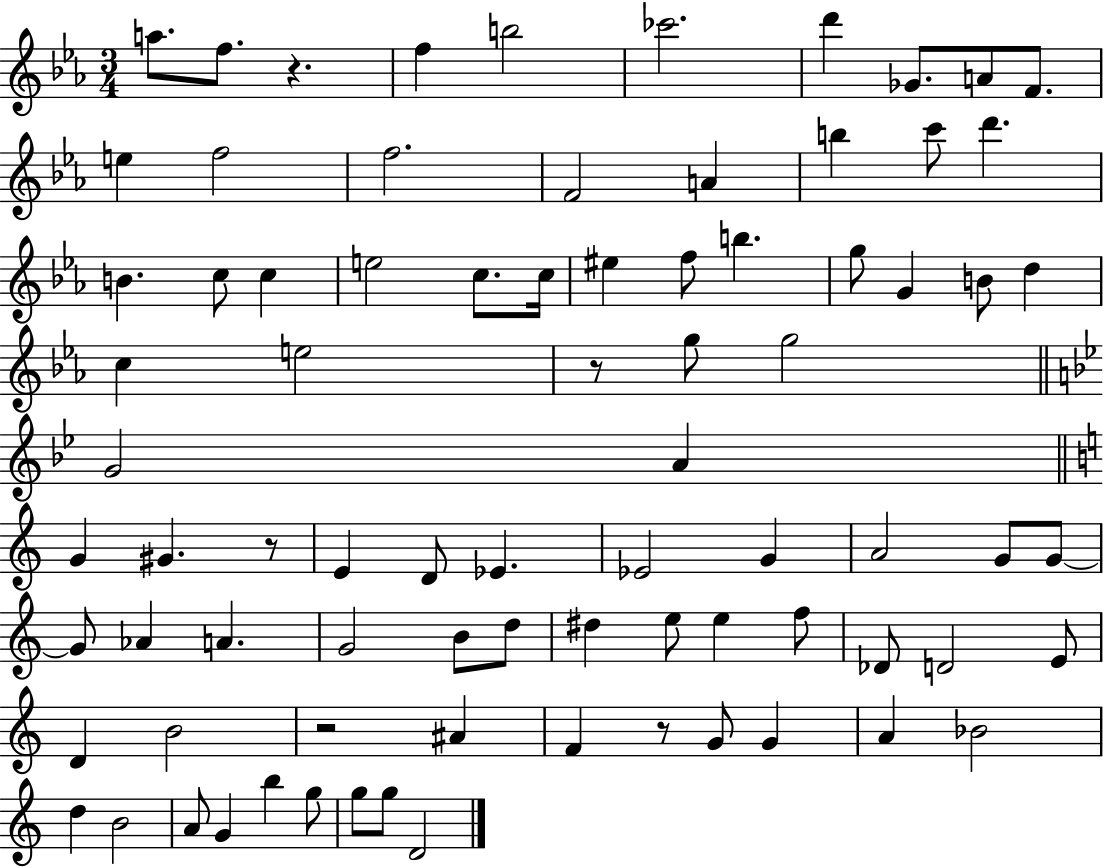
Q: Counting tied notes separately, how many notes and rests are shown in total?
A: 81